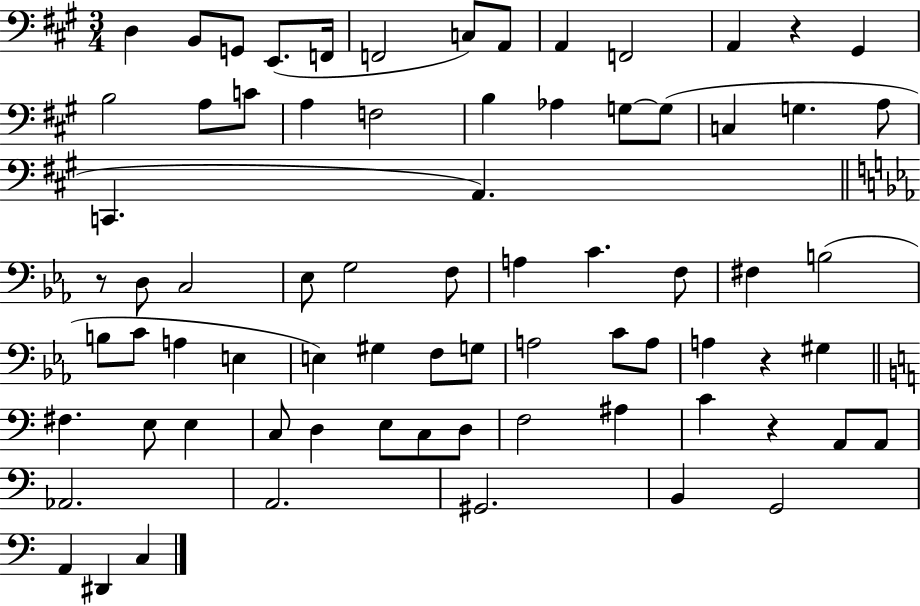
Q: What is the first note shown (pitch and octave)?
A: D3